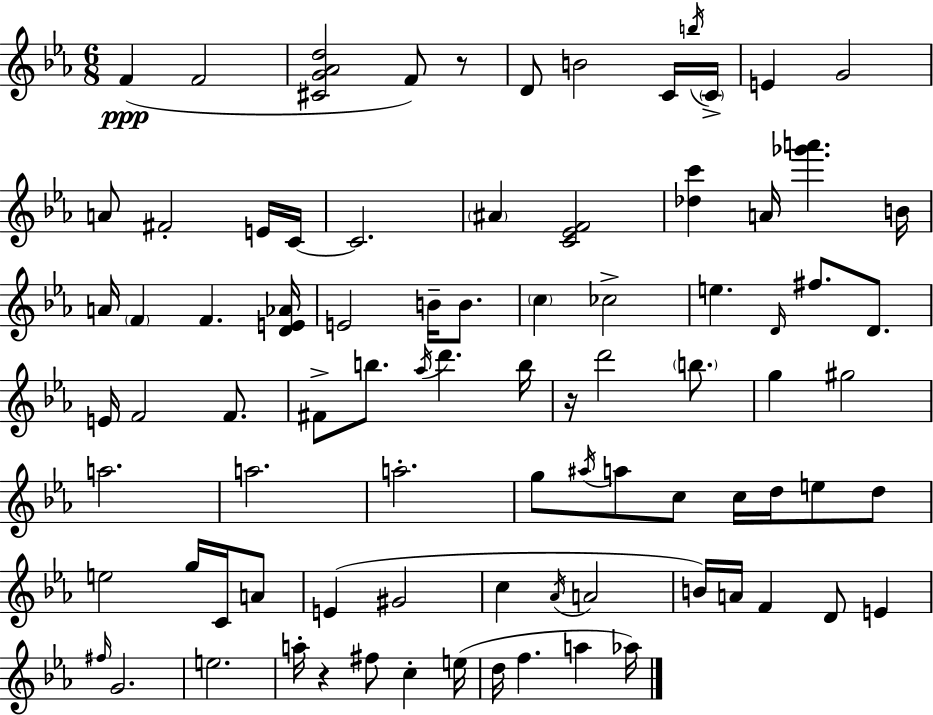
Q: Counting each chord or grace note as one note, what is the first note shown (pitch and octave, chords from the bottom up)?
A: F4